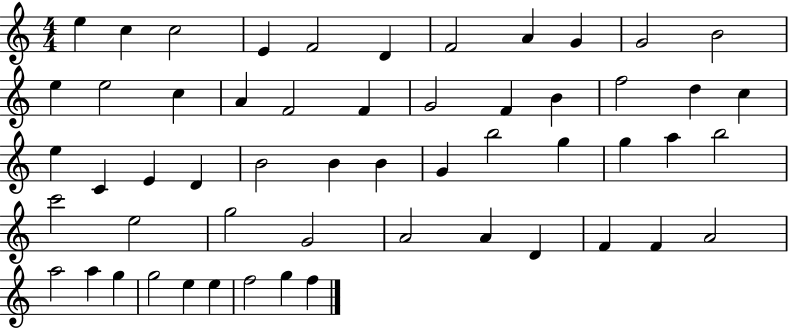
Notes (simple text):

E5/q C5/q C5/h E4/q F4/h D4/q F4/h A4/q G4/q G4/h B4/h E5/q E5/h C5/q A4/q F4/h F4/q G4/h F4/q B4/q F5/h D5/q C5/q E5/q C4/q E4/q D4/q B4/h B4/q B4/q G4/q B5/h G5/q G5/q A5/q B5/h C6/h E5/h G5/h G4/h A4/h A4/q D4/q F4/q F4/q A4/h A5/h A5/q G5/q G5/h E5/q E5/q F5/h G5/q F5/q